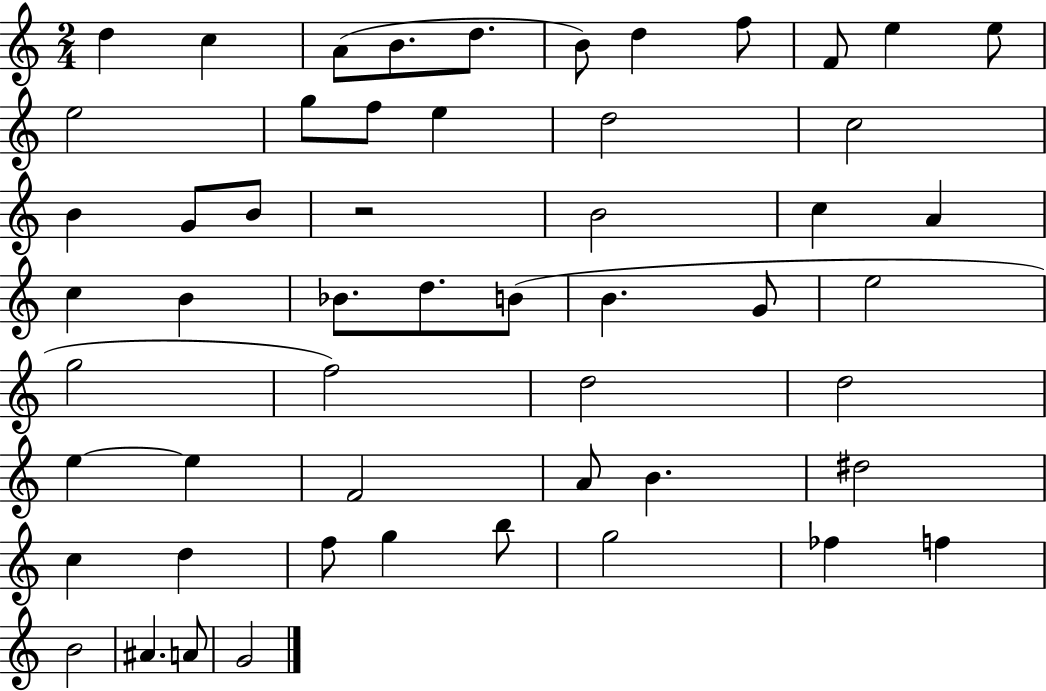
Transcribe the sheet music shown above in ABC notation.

X:1
T:
M:2/4
L:1/8
K:C
d2 c2 | (A B3/2 d3/2 | B) d2 f | F e2 e |
e4 | g f e2 | d4 | c4 |
B2 G B | z4 | B4 | c2 A2 |
c2 B2 | _B3/2 d3/2 (=B | B3 G | e4 |
g4 | f4) | d4 | d4 |
e2- e2 | F4 | A B3 | ^d4 |
c2 d2 | f g2 b | g4 | _f2 =f2 |
B4 | ^A3 =A | G4 |]